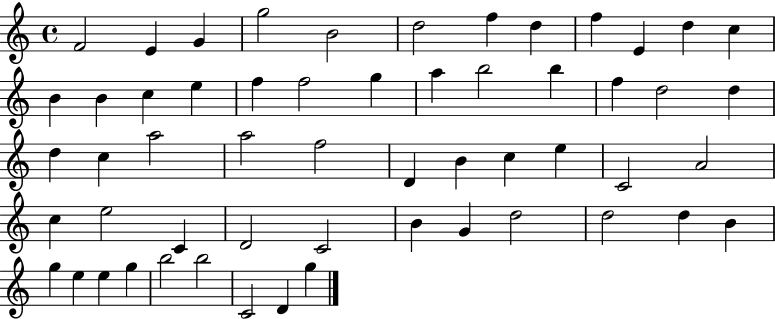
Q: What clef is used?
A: treble